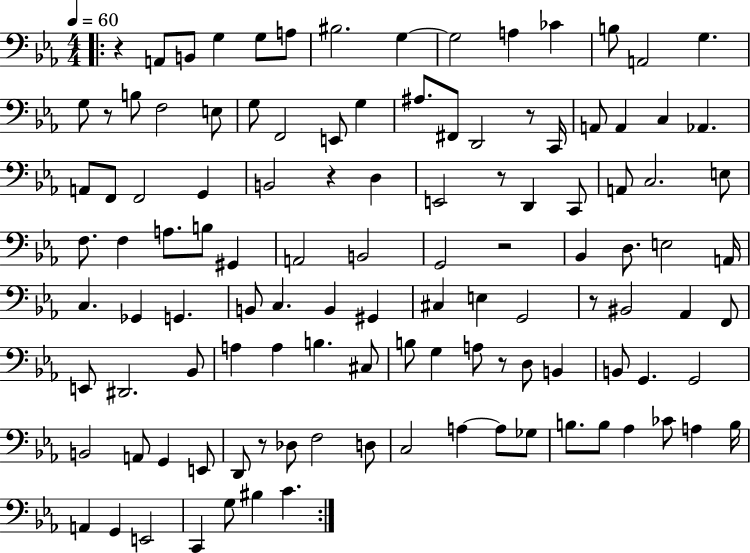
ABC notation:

X:1
T:
M:4/4
L:1/8
Q:1/4=60
K:Eb clef=bass
|: z2 =A,, =B,, G,2 G, =A, | ^B,6 G,2- | G,4 =A,2 _C2 | =B, =A,,4 G,3 |
G, z =B, F,4 =E, | G, F,,4 =E,, G,2 | ^A,3/2 ^F,, D,,4 z C,,/2 | =A,, =A,,2 C,2 _A,,3 |
=A,, F,, F,,4 G,,2 | =B,,4 z2 D,2 | =E,,4 z D,,2 C,, | =A,, C,6 =E, |
F,3/2 F,2 =A,3/2 =B, ^G,,2 | =A,,4 =B,,4 | G,,4 z4 | B,,2 D,3/2 =E,4 =A,,/2 |
C,3 _G,,2 =G,,3 | =B,, C,3 =B,,2 ^G,,2 | ^C,2 =E,2 G,,4 | z ^B,,4 A,,2 F,, |
=E,, ^D,,6 B,, | =A,2 =A,2 =B,3 ^C, | =B, G,2 =A, z D, =B,,2 | =B,, G,,3 G,,4 |
=B,,4 =A,, G,,2 =E,, | D,, z _D, F,4 =D, | C,4 =A,2- =A, _G, | =B,3/2 =B, A,2 _C =A,2 =B,/2 |
=A,,2 G,,2 =E,,4 | C,,2 G, ^B,2 C3 :|